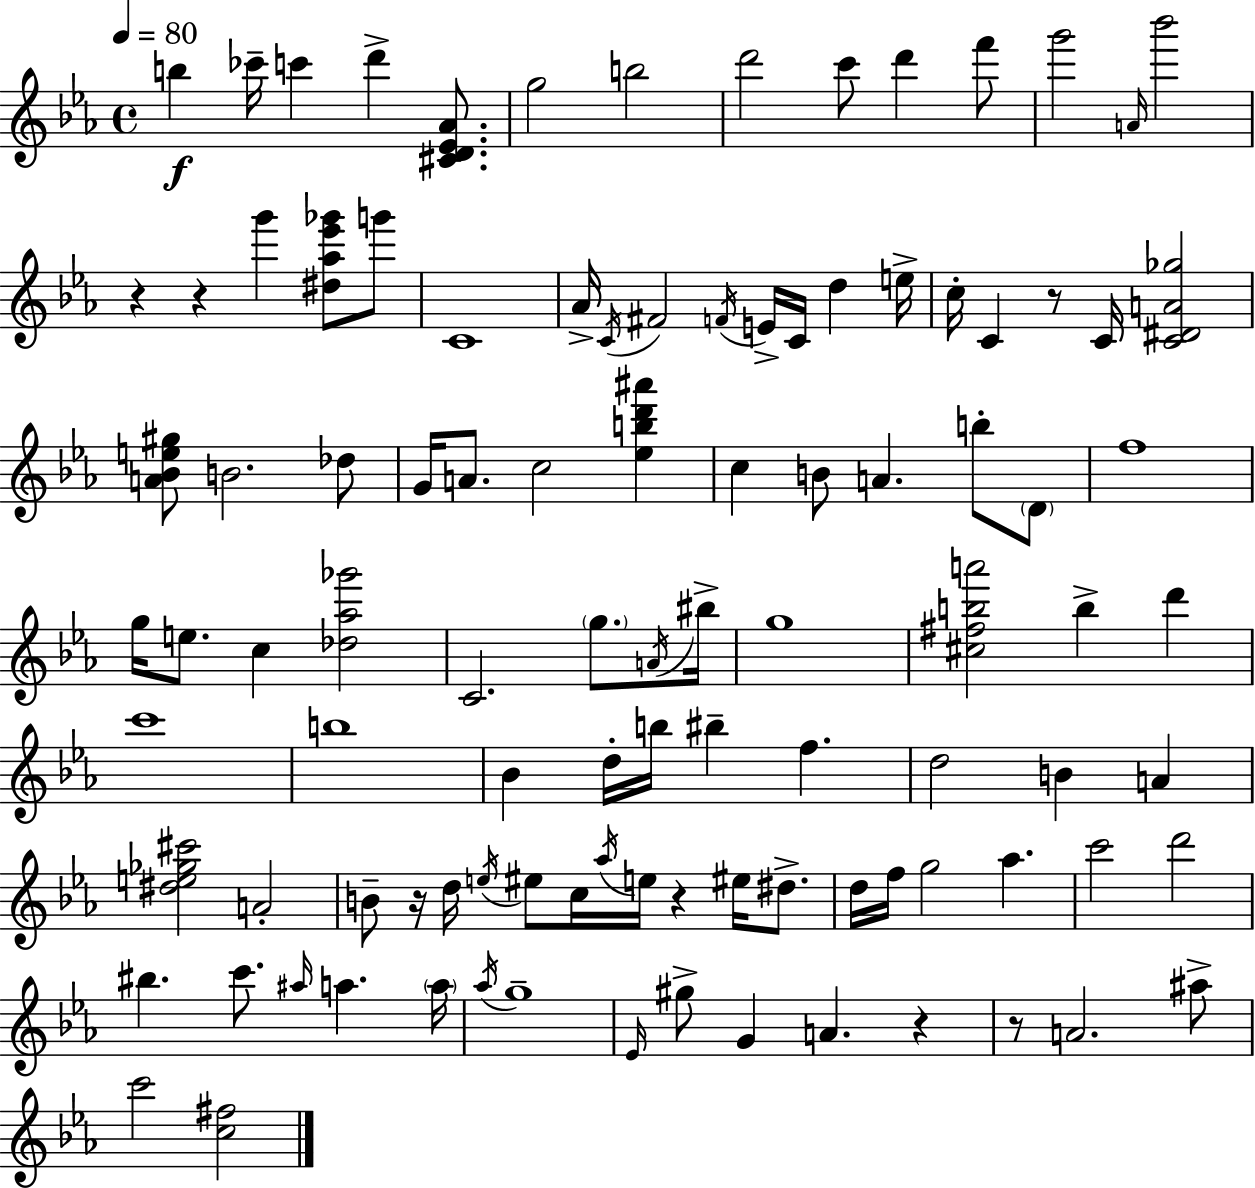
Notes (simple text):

B5/q Cb6/s C6/q D6/q [C#4,D4,Eb4,Ab4]/e. G5/h B5/h D6/h C6/e D6/q F6/e G6/h {A4/s} Bb6/h R/q R/q G6/q [D#5,Ab5,Eb6,Gb6]/e G6/e C4/w Ab4/s {C4/s} F#4/h {F4/s} E4/s C4/s D5/q E5/s C5/s C4/q R/e C4/s [C4,D#4,A4,Gb5]/h [A4,Bb4,E5,G#5]/e B4/h. Db5/e G4/s A4/e. C5/h [Eb5,B5,D6,A#6]/q C5/q B4/e A4/q. B5/e D4/e F5/w G5/s E5/e. C5/q [Db5,Ab5,Gb6]/h C4/h. G5/e. {A4/s} B#5/s G5/w [C#5,F#5,B5,A6]/h B5/q D6/q C6/w B5/w Bb4/q D5/s B5/s B#5/q F5/q. D5/h B4/q A4/q [D#5,E5,Gb5,C#6]/h A4/h B4/e R/s D5/s {E5/s} E#5/e C5/s {Ab5/s} E5/s R/q E#5/s D#5/e. D5/s F5/s G5/h Ab5/q. C6/h D6/h B#5/q. C6/e. {A#5/s} A5/q. A5/s {Ab5/s} G5/w {Eb4/s} G#5/e G4/q A4/q. R/q R/e A4/h. A#5/e C6/h [C5,F#5]/h